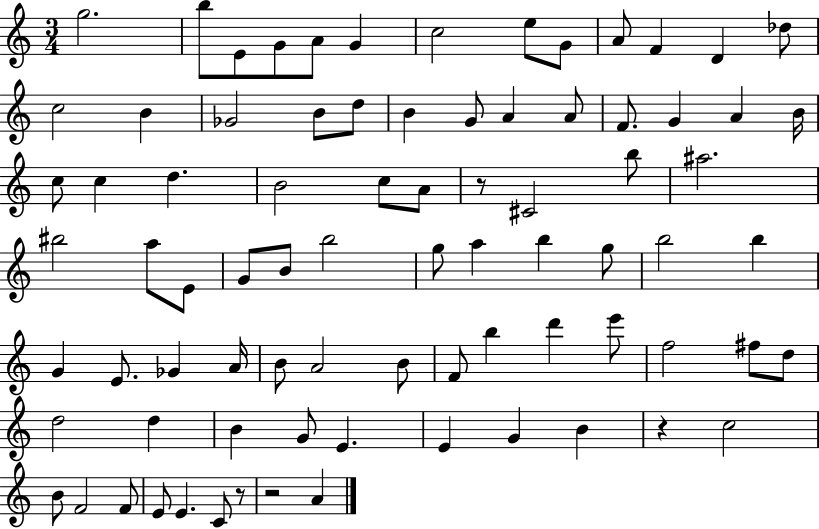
{
  \clef treble
  \numericTimeSignature
  \time 3/4
  \key c \major
  g''2. | b''8 e'8 g'8 a'8 g'4 | c''2 e''8 g'8 | a'8 f'4 d'4 des''8 | \break c''2 b'4 | ges'2 b'8 d''8 | b'4 g'8 a'4 a'8 | f'8. g'4 a'4 b'16 | \break c''8 c''4 d''4. | b'2 c''8 a'8 | r8 cis'2 b''8 | ais''2. | \break bis''2 a''8 e'8 | g'8 b'8 b''2 | g''8 a''4 b''4 g''8 | b''2 b''4 | \break g'4 e'8. ges'4 a'16 | b'8 a'2 b'8 | f'8 b''4 d'''4 e'''8 | f''2 fis''8 d''8 | \break d''2 d''4 | b'4 g'8 e'4. | e'4 g'4 b'4 | r4 c''2 | \break b'8 f'2 f'8 | e'8 e'4. c'8 r8 | r2 a'4 | \bar "|."
}